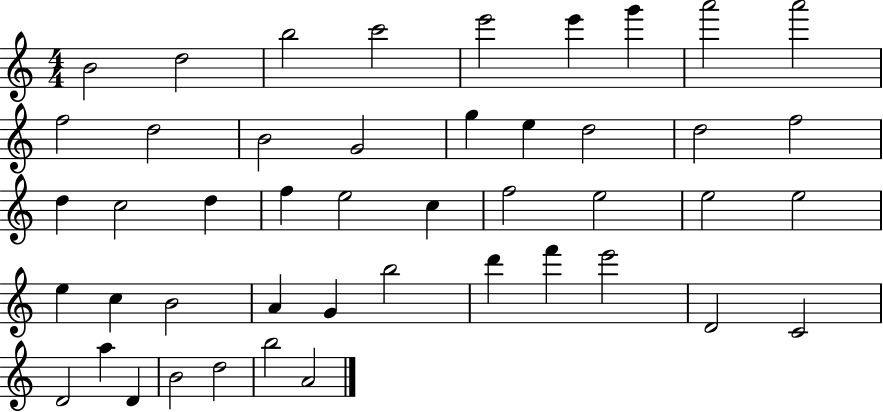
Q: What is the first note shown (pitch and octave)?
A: B4